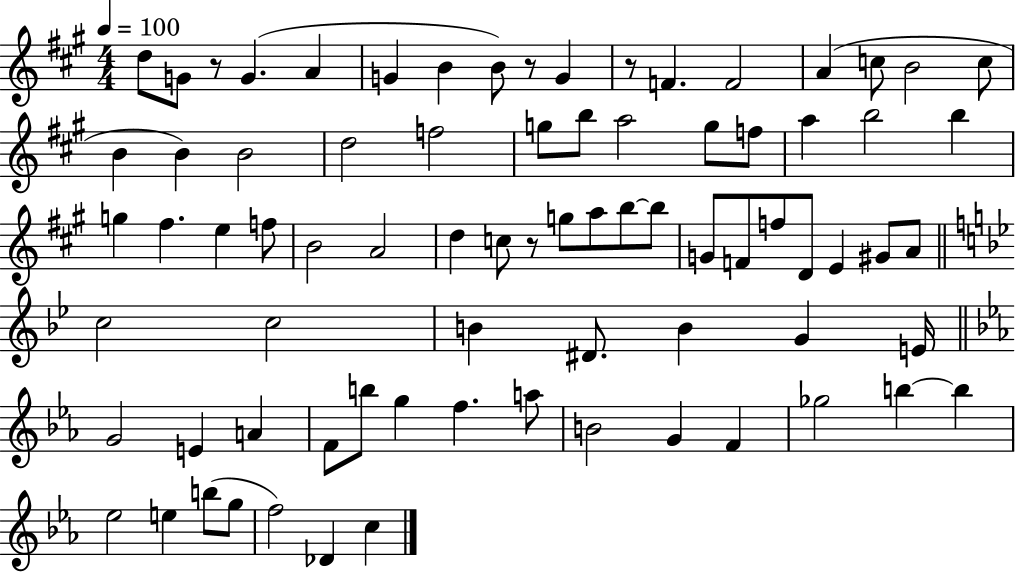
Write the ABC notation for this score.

X:1
T:
M:4/4
L:1/8
Q:1/4=100
K:A
d =G z (=G3 A2 | =G2 B2 B) z =G2 | z =F3 =F4 | (A2 =c B4 =c |
B2 B2) B4 | d4 =f4 | =g b a4 =g =f | a2 b4 b2 |
=g2 f3 e2 =f | B4 A4 | d2 =c z =g a b- b | =G =F =f D E2 ^G A ||
K:Bb
c4 c4 | =B2 ^D3/2 =B2 G2 =E/2 ||
K:Cm
G4 =E2 =A2 | F =b g2 f3 =a | =B4 G2 F2 | _g4 =b2- =b2 |
e4 =e2 (=b g | f4) _D2 c2 |]